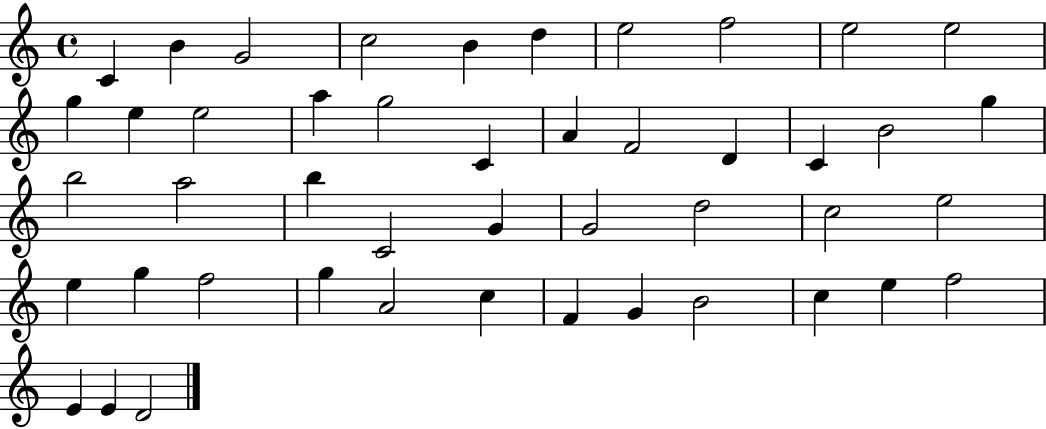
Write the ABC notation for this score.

X:1
T:
M:C
L:1/8
K:C
C2 B2 G4 | c4 B2 d2 | e4 f4 | e4 e4 |
g2 e2 e4 | a2 g4 C2 | A2 F4 D2 | C2 B4 g2 |
b4 a4 | b2 C4 G2 | G4 d4 | c4 e4 |
e2 g2 f4 | g2 A4 c2 | F2 G2 B4 | c2 e2 f4 |
E2 E2 D4 |]